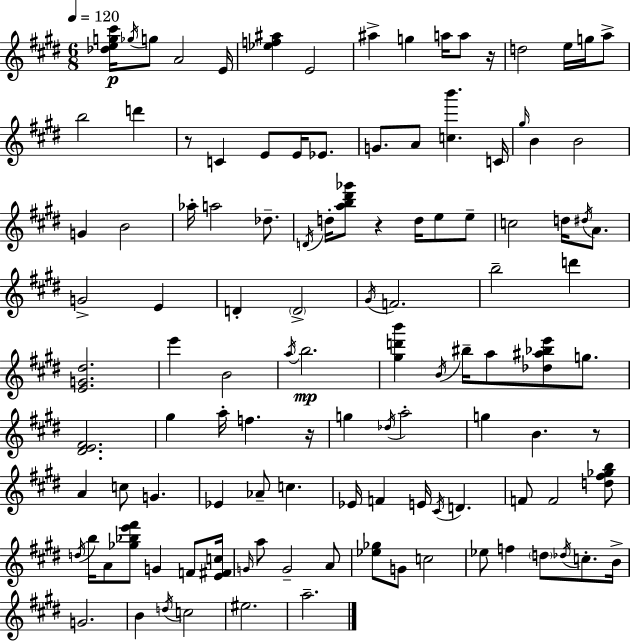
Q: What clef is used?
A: treble